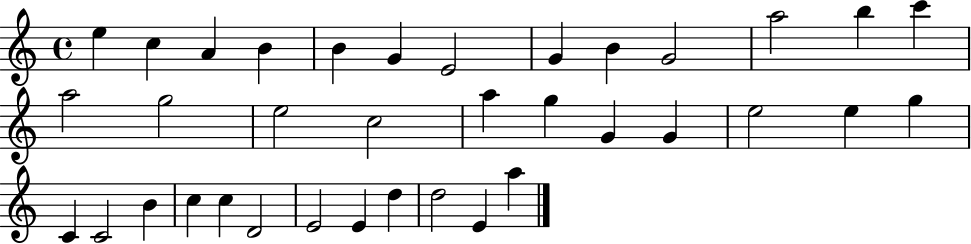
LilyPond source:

{
  \clef treble
  \time 4/4
  \defaultTimeSignature
  \key c \major
  e''4 c''4 a'4 b'4 | b'4 g'4 e'2 | g'4 b'4 g'2 | a''2 b''4 c'''4 | \break a''2 g''2 | e''2 c''2 | a''4 g''4 g'4 g'4 | e''2 e''4 g''4 | \break c'4 c'2 b'4 | c''4 c''4 d'2 | e'2 e'4 d''4 | d''2 e'4 a''4 | \break \bar "|."
}